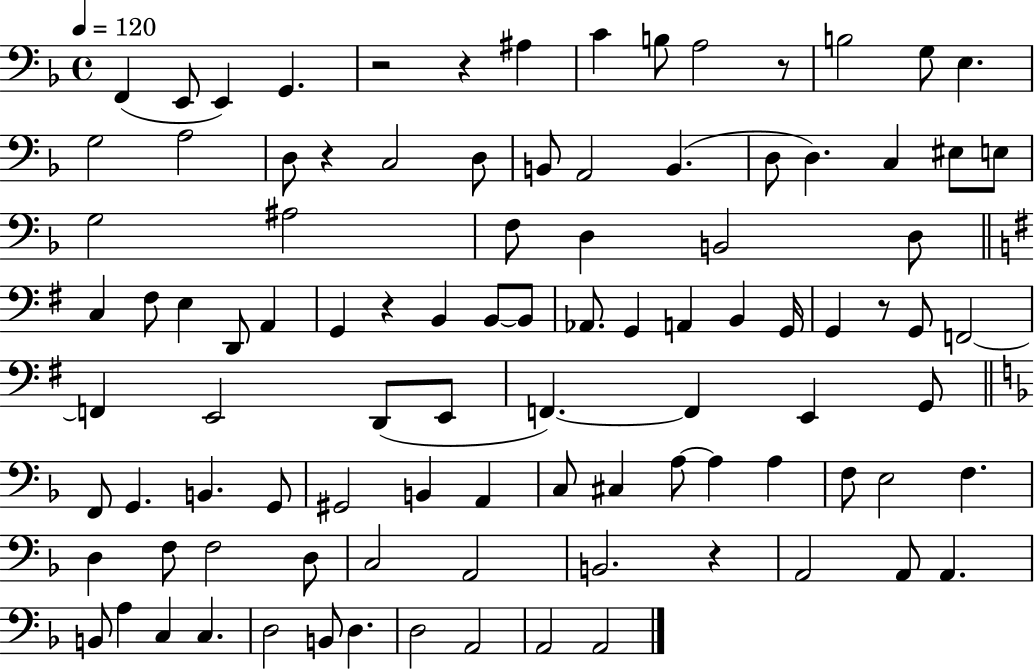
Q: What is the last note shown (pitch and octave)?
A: A2